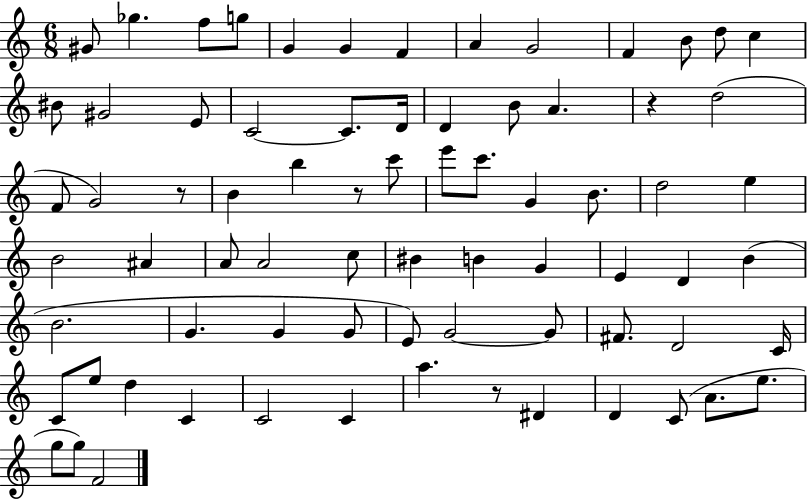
{
  \clef treble
  \numericTimeSignature
  \time 6/8
  \key c \major
  gis'8 ges''4. f''8 g''8 | g'4 g'4 f'4 | a'4 g'2 | f'4 b'8 d''8 c''4 | \break bis'8 gis'2 e'8 | c'2~ c'8. d'16 | d'4 b'8 a'4. | r4 d''2( | \break f'8 g'2) r8 | b'4 b''4 r8 c'''8 | e'''8 c'''8. g'4 b'8. | d''2 e''4 | \break b'2 ais'4 | a'8 a'2 c''8 | bis'4 b'4 g'4 | e'4 d'4 b'4( | \break b'2. | g'4. g'4 g'8 | e'8) g'2~ g'8 | fis'8. d'2 c'16 | \break c'8 e''8 d''4 c'4 | c'2 c'4 | a''4. r8 dis'4 | d'4 c'8( a'8. e''8. | \break g''8 g''8) f'2 | \bar "|."
}